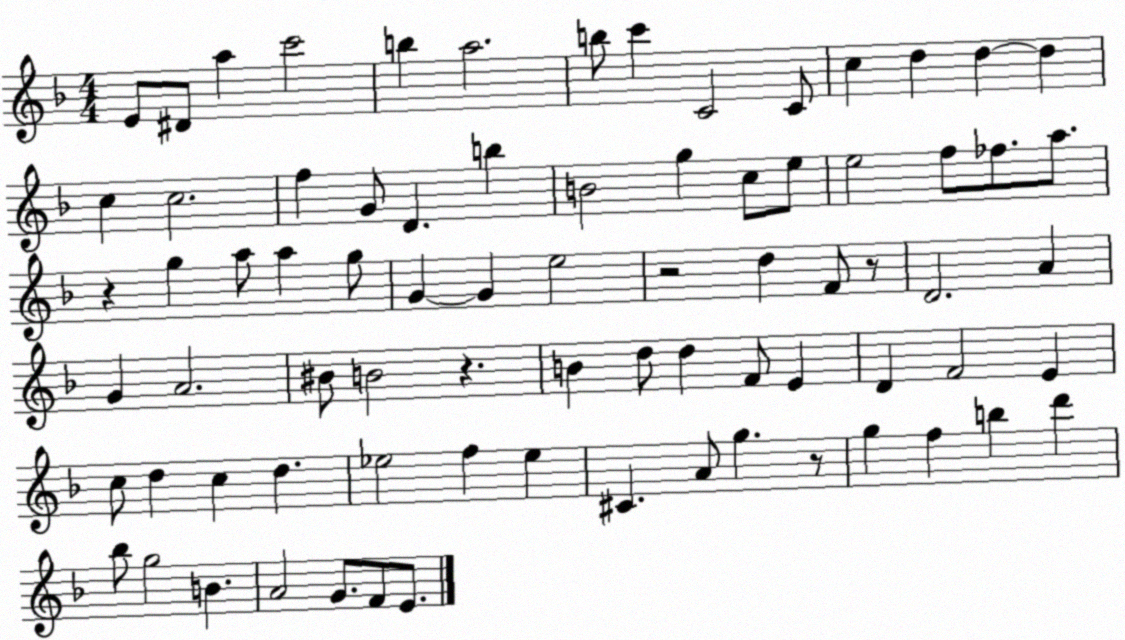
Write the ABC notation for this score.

X:1
T:
M:4/4
L:1/8
K:F
E ^D a2 c'4 | =b2 a6 | =b c'2 C4 C | c2 d2 d2- d2 |
c2 c6 | f2 G D3 =b2 | =B4 g2 c e | e4 f _f3/2 a3/2 |
z2 g2 a a2 g | G2- G2 e4 | z4 d2 F z | D6 A2 |
G2 A6 | ^B =B4 z3 | =B2 d d2 F E2 | D2 F4 E2 |
c d2 c2 d3 | _e4 f2 _e2 | ^C3 A g3 z | g2 f2 =b2 d'2 |
b g4 =B3 | A4 G3/2 F E3/2 |]